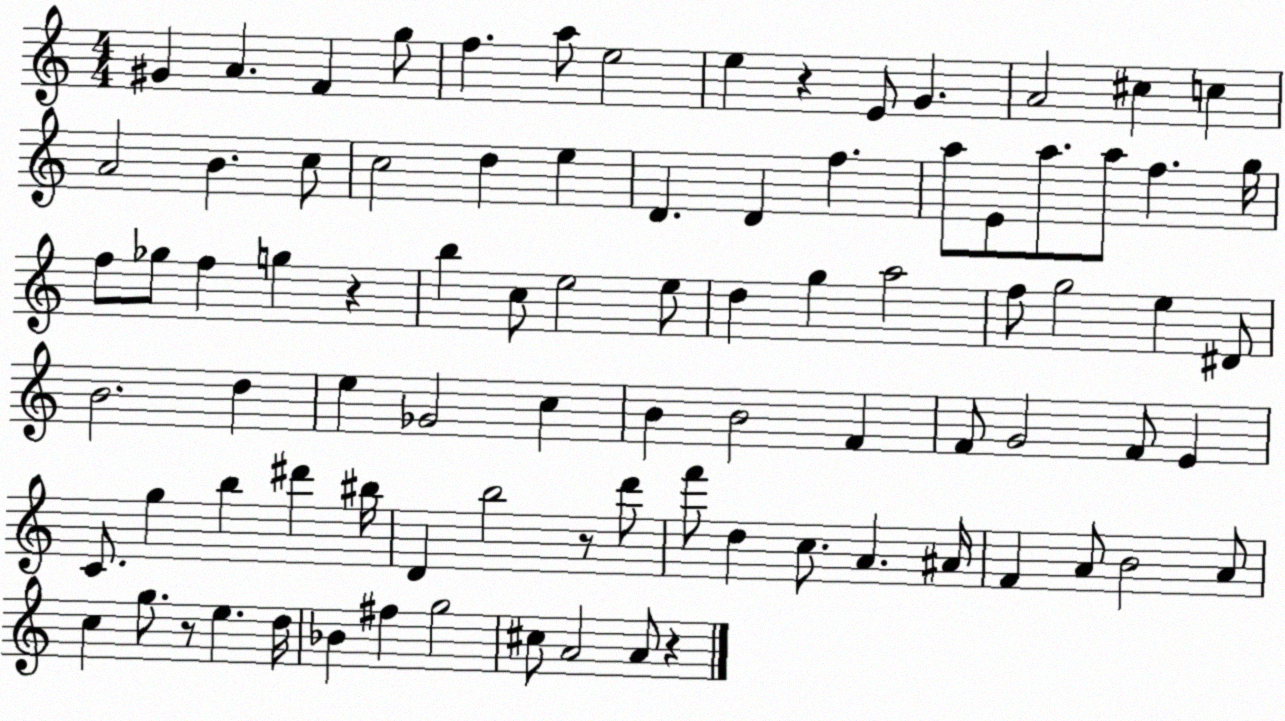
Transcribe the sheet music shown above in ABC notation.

X:1
T:
M:4/4
L:1/8
K:C
^G2 A3 F2 =g | f3 a e4 | e2 z2 E G3 | A4 ^c2 =c2 |
A4 B3 c | c4 d2 e2 | D3 D2 f3 | a E a3/2 a f3 g/2 |
f _g f2 =g2 z2 | b2 c e4 e | d2 g2 a4 | f g4 e2 ^D |
B6 d2 | e2 _G4 c2 | B2 B4 F2 | F G4 F E2 |
C3/2 g2 b2 ^d'2 ^b/2 | D2 b4 z d' | f' d2 c3/2 A3 ^A/2 | F2 A B4 A |
c2 g3/2 z e3 d/2 | _B2 ^f2 g4 | ^c A4 A z2 |]